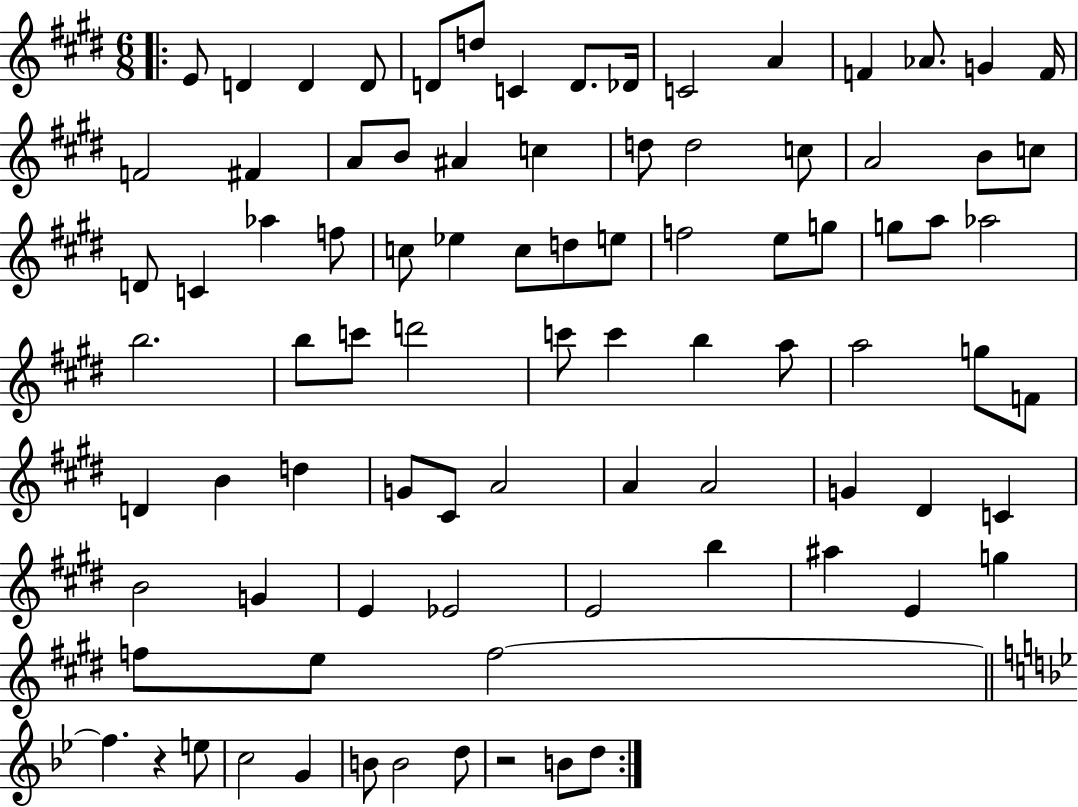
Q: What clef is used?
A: treble